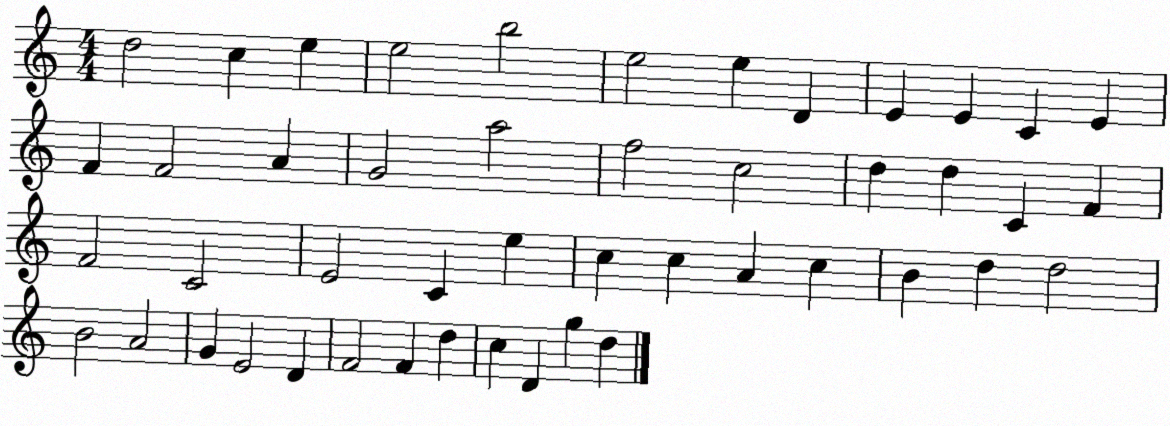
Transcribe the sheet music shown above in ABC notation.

X:1
T:
M:4/4
L:1/8
K:C
d4 c2 e2 | e4 b4 | e4 e2 D2 | E2 E2 C2 E2 |
F2 F4 A2 | G4 a4 | f4 c4 | d2 d2 C2 F2 |
F4 C4 | E4 C2 e2 | c2 c2 A2 c2 | B2 d2 d4 |
B4 A4 | G2 E4 D2 | F4 F2 d2 | c2 D2 g2 d2 |]